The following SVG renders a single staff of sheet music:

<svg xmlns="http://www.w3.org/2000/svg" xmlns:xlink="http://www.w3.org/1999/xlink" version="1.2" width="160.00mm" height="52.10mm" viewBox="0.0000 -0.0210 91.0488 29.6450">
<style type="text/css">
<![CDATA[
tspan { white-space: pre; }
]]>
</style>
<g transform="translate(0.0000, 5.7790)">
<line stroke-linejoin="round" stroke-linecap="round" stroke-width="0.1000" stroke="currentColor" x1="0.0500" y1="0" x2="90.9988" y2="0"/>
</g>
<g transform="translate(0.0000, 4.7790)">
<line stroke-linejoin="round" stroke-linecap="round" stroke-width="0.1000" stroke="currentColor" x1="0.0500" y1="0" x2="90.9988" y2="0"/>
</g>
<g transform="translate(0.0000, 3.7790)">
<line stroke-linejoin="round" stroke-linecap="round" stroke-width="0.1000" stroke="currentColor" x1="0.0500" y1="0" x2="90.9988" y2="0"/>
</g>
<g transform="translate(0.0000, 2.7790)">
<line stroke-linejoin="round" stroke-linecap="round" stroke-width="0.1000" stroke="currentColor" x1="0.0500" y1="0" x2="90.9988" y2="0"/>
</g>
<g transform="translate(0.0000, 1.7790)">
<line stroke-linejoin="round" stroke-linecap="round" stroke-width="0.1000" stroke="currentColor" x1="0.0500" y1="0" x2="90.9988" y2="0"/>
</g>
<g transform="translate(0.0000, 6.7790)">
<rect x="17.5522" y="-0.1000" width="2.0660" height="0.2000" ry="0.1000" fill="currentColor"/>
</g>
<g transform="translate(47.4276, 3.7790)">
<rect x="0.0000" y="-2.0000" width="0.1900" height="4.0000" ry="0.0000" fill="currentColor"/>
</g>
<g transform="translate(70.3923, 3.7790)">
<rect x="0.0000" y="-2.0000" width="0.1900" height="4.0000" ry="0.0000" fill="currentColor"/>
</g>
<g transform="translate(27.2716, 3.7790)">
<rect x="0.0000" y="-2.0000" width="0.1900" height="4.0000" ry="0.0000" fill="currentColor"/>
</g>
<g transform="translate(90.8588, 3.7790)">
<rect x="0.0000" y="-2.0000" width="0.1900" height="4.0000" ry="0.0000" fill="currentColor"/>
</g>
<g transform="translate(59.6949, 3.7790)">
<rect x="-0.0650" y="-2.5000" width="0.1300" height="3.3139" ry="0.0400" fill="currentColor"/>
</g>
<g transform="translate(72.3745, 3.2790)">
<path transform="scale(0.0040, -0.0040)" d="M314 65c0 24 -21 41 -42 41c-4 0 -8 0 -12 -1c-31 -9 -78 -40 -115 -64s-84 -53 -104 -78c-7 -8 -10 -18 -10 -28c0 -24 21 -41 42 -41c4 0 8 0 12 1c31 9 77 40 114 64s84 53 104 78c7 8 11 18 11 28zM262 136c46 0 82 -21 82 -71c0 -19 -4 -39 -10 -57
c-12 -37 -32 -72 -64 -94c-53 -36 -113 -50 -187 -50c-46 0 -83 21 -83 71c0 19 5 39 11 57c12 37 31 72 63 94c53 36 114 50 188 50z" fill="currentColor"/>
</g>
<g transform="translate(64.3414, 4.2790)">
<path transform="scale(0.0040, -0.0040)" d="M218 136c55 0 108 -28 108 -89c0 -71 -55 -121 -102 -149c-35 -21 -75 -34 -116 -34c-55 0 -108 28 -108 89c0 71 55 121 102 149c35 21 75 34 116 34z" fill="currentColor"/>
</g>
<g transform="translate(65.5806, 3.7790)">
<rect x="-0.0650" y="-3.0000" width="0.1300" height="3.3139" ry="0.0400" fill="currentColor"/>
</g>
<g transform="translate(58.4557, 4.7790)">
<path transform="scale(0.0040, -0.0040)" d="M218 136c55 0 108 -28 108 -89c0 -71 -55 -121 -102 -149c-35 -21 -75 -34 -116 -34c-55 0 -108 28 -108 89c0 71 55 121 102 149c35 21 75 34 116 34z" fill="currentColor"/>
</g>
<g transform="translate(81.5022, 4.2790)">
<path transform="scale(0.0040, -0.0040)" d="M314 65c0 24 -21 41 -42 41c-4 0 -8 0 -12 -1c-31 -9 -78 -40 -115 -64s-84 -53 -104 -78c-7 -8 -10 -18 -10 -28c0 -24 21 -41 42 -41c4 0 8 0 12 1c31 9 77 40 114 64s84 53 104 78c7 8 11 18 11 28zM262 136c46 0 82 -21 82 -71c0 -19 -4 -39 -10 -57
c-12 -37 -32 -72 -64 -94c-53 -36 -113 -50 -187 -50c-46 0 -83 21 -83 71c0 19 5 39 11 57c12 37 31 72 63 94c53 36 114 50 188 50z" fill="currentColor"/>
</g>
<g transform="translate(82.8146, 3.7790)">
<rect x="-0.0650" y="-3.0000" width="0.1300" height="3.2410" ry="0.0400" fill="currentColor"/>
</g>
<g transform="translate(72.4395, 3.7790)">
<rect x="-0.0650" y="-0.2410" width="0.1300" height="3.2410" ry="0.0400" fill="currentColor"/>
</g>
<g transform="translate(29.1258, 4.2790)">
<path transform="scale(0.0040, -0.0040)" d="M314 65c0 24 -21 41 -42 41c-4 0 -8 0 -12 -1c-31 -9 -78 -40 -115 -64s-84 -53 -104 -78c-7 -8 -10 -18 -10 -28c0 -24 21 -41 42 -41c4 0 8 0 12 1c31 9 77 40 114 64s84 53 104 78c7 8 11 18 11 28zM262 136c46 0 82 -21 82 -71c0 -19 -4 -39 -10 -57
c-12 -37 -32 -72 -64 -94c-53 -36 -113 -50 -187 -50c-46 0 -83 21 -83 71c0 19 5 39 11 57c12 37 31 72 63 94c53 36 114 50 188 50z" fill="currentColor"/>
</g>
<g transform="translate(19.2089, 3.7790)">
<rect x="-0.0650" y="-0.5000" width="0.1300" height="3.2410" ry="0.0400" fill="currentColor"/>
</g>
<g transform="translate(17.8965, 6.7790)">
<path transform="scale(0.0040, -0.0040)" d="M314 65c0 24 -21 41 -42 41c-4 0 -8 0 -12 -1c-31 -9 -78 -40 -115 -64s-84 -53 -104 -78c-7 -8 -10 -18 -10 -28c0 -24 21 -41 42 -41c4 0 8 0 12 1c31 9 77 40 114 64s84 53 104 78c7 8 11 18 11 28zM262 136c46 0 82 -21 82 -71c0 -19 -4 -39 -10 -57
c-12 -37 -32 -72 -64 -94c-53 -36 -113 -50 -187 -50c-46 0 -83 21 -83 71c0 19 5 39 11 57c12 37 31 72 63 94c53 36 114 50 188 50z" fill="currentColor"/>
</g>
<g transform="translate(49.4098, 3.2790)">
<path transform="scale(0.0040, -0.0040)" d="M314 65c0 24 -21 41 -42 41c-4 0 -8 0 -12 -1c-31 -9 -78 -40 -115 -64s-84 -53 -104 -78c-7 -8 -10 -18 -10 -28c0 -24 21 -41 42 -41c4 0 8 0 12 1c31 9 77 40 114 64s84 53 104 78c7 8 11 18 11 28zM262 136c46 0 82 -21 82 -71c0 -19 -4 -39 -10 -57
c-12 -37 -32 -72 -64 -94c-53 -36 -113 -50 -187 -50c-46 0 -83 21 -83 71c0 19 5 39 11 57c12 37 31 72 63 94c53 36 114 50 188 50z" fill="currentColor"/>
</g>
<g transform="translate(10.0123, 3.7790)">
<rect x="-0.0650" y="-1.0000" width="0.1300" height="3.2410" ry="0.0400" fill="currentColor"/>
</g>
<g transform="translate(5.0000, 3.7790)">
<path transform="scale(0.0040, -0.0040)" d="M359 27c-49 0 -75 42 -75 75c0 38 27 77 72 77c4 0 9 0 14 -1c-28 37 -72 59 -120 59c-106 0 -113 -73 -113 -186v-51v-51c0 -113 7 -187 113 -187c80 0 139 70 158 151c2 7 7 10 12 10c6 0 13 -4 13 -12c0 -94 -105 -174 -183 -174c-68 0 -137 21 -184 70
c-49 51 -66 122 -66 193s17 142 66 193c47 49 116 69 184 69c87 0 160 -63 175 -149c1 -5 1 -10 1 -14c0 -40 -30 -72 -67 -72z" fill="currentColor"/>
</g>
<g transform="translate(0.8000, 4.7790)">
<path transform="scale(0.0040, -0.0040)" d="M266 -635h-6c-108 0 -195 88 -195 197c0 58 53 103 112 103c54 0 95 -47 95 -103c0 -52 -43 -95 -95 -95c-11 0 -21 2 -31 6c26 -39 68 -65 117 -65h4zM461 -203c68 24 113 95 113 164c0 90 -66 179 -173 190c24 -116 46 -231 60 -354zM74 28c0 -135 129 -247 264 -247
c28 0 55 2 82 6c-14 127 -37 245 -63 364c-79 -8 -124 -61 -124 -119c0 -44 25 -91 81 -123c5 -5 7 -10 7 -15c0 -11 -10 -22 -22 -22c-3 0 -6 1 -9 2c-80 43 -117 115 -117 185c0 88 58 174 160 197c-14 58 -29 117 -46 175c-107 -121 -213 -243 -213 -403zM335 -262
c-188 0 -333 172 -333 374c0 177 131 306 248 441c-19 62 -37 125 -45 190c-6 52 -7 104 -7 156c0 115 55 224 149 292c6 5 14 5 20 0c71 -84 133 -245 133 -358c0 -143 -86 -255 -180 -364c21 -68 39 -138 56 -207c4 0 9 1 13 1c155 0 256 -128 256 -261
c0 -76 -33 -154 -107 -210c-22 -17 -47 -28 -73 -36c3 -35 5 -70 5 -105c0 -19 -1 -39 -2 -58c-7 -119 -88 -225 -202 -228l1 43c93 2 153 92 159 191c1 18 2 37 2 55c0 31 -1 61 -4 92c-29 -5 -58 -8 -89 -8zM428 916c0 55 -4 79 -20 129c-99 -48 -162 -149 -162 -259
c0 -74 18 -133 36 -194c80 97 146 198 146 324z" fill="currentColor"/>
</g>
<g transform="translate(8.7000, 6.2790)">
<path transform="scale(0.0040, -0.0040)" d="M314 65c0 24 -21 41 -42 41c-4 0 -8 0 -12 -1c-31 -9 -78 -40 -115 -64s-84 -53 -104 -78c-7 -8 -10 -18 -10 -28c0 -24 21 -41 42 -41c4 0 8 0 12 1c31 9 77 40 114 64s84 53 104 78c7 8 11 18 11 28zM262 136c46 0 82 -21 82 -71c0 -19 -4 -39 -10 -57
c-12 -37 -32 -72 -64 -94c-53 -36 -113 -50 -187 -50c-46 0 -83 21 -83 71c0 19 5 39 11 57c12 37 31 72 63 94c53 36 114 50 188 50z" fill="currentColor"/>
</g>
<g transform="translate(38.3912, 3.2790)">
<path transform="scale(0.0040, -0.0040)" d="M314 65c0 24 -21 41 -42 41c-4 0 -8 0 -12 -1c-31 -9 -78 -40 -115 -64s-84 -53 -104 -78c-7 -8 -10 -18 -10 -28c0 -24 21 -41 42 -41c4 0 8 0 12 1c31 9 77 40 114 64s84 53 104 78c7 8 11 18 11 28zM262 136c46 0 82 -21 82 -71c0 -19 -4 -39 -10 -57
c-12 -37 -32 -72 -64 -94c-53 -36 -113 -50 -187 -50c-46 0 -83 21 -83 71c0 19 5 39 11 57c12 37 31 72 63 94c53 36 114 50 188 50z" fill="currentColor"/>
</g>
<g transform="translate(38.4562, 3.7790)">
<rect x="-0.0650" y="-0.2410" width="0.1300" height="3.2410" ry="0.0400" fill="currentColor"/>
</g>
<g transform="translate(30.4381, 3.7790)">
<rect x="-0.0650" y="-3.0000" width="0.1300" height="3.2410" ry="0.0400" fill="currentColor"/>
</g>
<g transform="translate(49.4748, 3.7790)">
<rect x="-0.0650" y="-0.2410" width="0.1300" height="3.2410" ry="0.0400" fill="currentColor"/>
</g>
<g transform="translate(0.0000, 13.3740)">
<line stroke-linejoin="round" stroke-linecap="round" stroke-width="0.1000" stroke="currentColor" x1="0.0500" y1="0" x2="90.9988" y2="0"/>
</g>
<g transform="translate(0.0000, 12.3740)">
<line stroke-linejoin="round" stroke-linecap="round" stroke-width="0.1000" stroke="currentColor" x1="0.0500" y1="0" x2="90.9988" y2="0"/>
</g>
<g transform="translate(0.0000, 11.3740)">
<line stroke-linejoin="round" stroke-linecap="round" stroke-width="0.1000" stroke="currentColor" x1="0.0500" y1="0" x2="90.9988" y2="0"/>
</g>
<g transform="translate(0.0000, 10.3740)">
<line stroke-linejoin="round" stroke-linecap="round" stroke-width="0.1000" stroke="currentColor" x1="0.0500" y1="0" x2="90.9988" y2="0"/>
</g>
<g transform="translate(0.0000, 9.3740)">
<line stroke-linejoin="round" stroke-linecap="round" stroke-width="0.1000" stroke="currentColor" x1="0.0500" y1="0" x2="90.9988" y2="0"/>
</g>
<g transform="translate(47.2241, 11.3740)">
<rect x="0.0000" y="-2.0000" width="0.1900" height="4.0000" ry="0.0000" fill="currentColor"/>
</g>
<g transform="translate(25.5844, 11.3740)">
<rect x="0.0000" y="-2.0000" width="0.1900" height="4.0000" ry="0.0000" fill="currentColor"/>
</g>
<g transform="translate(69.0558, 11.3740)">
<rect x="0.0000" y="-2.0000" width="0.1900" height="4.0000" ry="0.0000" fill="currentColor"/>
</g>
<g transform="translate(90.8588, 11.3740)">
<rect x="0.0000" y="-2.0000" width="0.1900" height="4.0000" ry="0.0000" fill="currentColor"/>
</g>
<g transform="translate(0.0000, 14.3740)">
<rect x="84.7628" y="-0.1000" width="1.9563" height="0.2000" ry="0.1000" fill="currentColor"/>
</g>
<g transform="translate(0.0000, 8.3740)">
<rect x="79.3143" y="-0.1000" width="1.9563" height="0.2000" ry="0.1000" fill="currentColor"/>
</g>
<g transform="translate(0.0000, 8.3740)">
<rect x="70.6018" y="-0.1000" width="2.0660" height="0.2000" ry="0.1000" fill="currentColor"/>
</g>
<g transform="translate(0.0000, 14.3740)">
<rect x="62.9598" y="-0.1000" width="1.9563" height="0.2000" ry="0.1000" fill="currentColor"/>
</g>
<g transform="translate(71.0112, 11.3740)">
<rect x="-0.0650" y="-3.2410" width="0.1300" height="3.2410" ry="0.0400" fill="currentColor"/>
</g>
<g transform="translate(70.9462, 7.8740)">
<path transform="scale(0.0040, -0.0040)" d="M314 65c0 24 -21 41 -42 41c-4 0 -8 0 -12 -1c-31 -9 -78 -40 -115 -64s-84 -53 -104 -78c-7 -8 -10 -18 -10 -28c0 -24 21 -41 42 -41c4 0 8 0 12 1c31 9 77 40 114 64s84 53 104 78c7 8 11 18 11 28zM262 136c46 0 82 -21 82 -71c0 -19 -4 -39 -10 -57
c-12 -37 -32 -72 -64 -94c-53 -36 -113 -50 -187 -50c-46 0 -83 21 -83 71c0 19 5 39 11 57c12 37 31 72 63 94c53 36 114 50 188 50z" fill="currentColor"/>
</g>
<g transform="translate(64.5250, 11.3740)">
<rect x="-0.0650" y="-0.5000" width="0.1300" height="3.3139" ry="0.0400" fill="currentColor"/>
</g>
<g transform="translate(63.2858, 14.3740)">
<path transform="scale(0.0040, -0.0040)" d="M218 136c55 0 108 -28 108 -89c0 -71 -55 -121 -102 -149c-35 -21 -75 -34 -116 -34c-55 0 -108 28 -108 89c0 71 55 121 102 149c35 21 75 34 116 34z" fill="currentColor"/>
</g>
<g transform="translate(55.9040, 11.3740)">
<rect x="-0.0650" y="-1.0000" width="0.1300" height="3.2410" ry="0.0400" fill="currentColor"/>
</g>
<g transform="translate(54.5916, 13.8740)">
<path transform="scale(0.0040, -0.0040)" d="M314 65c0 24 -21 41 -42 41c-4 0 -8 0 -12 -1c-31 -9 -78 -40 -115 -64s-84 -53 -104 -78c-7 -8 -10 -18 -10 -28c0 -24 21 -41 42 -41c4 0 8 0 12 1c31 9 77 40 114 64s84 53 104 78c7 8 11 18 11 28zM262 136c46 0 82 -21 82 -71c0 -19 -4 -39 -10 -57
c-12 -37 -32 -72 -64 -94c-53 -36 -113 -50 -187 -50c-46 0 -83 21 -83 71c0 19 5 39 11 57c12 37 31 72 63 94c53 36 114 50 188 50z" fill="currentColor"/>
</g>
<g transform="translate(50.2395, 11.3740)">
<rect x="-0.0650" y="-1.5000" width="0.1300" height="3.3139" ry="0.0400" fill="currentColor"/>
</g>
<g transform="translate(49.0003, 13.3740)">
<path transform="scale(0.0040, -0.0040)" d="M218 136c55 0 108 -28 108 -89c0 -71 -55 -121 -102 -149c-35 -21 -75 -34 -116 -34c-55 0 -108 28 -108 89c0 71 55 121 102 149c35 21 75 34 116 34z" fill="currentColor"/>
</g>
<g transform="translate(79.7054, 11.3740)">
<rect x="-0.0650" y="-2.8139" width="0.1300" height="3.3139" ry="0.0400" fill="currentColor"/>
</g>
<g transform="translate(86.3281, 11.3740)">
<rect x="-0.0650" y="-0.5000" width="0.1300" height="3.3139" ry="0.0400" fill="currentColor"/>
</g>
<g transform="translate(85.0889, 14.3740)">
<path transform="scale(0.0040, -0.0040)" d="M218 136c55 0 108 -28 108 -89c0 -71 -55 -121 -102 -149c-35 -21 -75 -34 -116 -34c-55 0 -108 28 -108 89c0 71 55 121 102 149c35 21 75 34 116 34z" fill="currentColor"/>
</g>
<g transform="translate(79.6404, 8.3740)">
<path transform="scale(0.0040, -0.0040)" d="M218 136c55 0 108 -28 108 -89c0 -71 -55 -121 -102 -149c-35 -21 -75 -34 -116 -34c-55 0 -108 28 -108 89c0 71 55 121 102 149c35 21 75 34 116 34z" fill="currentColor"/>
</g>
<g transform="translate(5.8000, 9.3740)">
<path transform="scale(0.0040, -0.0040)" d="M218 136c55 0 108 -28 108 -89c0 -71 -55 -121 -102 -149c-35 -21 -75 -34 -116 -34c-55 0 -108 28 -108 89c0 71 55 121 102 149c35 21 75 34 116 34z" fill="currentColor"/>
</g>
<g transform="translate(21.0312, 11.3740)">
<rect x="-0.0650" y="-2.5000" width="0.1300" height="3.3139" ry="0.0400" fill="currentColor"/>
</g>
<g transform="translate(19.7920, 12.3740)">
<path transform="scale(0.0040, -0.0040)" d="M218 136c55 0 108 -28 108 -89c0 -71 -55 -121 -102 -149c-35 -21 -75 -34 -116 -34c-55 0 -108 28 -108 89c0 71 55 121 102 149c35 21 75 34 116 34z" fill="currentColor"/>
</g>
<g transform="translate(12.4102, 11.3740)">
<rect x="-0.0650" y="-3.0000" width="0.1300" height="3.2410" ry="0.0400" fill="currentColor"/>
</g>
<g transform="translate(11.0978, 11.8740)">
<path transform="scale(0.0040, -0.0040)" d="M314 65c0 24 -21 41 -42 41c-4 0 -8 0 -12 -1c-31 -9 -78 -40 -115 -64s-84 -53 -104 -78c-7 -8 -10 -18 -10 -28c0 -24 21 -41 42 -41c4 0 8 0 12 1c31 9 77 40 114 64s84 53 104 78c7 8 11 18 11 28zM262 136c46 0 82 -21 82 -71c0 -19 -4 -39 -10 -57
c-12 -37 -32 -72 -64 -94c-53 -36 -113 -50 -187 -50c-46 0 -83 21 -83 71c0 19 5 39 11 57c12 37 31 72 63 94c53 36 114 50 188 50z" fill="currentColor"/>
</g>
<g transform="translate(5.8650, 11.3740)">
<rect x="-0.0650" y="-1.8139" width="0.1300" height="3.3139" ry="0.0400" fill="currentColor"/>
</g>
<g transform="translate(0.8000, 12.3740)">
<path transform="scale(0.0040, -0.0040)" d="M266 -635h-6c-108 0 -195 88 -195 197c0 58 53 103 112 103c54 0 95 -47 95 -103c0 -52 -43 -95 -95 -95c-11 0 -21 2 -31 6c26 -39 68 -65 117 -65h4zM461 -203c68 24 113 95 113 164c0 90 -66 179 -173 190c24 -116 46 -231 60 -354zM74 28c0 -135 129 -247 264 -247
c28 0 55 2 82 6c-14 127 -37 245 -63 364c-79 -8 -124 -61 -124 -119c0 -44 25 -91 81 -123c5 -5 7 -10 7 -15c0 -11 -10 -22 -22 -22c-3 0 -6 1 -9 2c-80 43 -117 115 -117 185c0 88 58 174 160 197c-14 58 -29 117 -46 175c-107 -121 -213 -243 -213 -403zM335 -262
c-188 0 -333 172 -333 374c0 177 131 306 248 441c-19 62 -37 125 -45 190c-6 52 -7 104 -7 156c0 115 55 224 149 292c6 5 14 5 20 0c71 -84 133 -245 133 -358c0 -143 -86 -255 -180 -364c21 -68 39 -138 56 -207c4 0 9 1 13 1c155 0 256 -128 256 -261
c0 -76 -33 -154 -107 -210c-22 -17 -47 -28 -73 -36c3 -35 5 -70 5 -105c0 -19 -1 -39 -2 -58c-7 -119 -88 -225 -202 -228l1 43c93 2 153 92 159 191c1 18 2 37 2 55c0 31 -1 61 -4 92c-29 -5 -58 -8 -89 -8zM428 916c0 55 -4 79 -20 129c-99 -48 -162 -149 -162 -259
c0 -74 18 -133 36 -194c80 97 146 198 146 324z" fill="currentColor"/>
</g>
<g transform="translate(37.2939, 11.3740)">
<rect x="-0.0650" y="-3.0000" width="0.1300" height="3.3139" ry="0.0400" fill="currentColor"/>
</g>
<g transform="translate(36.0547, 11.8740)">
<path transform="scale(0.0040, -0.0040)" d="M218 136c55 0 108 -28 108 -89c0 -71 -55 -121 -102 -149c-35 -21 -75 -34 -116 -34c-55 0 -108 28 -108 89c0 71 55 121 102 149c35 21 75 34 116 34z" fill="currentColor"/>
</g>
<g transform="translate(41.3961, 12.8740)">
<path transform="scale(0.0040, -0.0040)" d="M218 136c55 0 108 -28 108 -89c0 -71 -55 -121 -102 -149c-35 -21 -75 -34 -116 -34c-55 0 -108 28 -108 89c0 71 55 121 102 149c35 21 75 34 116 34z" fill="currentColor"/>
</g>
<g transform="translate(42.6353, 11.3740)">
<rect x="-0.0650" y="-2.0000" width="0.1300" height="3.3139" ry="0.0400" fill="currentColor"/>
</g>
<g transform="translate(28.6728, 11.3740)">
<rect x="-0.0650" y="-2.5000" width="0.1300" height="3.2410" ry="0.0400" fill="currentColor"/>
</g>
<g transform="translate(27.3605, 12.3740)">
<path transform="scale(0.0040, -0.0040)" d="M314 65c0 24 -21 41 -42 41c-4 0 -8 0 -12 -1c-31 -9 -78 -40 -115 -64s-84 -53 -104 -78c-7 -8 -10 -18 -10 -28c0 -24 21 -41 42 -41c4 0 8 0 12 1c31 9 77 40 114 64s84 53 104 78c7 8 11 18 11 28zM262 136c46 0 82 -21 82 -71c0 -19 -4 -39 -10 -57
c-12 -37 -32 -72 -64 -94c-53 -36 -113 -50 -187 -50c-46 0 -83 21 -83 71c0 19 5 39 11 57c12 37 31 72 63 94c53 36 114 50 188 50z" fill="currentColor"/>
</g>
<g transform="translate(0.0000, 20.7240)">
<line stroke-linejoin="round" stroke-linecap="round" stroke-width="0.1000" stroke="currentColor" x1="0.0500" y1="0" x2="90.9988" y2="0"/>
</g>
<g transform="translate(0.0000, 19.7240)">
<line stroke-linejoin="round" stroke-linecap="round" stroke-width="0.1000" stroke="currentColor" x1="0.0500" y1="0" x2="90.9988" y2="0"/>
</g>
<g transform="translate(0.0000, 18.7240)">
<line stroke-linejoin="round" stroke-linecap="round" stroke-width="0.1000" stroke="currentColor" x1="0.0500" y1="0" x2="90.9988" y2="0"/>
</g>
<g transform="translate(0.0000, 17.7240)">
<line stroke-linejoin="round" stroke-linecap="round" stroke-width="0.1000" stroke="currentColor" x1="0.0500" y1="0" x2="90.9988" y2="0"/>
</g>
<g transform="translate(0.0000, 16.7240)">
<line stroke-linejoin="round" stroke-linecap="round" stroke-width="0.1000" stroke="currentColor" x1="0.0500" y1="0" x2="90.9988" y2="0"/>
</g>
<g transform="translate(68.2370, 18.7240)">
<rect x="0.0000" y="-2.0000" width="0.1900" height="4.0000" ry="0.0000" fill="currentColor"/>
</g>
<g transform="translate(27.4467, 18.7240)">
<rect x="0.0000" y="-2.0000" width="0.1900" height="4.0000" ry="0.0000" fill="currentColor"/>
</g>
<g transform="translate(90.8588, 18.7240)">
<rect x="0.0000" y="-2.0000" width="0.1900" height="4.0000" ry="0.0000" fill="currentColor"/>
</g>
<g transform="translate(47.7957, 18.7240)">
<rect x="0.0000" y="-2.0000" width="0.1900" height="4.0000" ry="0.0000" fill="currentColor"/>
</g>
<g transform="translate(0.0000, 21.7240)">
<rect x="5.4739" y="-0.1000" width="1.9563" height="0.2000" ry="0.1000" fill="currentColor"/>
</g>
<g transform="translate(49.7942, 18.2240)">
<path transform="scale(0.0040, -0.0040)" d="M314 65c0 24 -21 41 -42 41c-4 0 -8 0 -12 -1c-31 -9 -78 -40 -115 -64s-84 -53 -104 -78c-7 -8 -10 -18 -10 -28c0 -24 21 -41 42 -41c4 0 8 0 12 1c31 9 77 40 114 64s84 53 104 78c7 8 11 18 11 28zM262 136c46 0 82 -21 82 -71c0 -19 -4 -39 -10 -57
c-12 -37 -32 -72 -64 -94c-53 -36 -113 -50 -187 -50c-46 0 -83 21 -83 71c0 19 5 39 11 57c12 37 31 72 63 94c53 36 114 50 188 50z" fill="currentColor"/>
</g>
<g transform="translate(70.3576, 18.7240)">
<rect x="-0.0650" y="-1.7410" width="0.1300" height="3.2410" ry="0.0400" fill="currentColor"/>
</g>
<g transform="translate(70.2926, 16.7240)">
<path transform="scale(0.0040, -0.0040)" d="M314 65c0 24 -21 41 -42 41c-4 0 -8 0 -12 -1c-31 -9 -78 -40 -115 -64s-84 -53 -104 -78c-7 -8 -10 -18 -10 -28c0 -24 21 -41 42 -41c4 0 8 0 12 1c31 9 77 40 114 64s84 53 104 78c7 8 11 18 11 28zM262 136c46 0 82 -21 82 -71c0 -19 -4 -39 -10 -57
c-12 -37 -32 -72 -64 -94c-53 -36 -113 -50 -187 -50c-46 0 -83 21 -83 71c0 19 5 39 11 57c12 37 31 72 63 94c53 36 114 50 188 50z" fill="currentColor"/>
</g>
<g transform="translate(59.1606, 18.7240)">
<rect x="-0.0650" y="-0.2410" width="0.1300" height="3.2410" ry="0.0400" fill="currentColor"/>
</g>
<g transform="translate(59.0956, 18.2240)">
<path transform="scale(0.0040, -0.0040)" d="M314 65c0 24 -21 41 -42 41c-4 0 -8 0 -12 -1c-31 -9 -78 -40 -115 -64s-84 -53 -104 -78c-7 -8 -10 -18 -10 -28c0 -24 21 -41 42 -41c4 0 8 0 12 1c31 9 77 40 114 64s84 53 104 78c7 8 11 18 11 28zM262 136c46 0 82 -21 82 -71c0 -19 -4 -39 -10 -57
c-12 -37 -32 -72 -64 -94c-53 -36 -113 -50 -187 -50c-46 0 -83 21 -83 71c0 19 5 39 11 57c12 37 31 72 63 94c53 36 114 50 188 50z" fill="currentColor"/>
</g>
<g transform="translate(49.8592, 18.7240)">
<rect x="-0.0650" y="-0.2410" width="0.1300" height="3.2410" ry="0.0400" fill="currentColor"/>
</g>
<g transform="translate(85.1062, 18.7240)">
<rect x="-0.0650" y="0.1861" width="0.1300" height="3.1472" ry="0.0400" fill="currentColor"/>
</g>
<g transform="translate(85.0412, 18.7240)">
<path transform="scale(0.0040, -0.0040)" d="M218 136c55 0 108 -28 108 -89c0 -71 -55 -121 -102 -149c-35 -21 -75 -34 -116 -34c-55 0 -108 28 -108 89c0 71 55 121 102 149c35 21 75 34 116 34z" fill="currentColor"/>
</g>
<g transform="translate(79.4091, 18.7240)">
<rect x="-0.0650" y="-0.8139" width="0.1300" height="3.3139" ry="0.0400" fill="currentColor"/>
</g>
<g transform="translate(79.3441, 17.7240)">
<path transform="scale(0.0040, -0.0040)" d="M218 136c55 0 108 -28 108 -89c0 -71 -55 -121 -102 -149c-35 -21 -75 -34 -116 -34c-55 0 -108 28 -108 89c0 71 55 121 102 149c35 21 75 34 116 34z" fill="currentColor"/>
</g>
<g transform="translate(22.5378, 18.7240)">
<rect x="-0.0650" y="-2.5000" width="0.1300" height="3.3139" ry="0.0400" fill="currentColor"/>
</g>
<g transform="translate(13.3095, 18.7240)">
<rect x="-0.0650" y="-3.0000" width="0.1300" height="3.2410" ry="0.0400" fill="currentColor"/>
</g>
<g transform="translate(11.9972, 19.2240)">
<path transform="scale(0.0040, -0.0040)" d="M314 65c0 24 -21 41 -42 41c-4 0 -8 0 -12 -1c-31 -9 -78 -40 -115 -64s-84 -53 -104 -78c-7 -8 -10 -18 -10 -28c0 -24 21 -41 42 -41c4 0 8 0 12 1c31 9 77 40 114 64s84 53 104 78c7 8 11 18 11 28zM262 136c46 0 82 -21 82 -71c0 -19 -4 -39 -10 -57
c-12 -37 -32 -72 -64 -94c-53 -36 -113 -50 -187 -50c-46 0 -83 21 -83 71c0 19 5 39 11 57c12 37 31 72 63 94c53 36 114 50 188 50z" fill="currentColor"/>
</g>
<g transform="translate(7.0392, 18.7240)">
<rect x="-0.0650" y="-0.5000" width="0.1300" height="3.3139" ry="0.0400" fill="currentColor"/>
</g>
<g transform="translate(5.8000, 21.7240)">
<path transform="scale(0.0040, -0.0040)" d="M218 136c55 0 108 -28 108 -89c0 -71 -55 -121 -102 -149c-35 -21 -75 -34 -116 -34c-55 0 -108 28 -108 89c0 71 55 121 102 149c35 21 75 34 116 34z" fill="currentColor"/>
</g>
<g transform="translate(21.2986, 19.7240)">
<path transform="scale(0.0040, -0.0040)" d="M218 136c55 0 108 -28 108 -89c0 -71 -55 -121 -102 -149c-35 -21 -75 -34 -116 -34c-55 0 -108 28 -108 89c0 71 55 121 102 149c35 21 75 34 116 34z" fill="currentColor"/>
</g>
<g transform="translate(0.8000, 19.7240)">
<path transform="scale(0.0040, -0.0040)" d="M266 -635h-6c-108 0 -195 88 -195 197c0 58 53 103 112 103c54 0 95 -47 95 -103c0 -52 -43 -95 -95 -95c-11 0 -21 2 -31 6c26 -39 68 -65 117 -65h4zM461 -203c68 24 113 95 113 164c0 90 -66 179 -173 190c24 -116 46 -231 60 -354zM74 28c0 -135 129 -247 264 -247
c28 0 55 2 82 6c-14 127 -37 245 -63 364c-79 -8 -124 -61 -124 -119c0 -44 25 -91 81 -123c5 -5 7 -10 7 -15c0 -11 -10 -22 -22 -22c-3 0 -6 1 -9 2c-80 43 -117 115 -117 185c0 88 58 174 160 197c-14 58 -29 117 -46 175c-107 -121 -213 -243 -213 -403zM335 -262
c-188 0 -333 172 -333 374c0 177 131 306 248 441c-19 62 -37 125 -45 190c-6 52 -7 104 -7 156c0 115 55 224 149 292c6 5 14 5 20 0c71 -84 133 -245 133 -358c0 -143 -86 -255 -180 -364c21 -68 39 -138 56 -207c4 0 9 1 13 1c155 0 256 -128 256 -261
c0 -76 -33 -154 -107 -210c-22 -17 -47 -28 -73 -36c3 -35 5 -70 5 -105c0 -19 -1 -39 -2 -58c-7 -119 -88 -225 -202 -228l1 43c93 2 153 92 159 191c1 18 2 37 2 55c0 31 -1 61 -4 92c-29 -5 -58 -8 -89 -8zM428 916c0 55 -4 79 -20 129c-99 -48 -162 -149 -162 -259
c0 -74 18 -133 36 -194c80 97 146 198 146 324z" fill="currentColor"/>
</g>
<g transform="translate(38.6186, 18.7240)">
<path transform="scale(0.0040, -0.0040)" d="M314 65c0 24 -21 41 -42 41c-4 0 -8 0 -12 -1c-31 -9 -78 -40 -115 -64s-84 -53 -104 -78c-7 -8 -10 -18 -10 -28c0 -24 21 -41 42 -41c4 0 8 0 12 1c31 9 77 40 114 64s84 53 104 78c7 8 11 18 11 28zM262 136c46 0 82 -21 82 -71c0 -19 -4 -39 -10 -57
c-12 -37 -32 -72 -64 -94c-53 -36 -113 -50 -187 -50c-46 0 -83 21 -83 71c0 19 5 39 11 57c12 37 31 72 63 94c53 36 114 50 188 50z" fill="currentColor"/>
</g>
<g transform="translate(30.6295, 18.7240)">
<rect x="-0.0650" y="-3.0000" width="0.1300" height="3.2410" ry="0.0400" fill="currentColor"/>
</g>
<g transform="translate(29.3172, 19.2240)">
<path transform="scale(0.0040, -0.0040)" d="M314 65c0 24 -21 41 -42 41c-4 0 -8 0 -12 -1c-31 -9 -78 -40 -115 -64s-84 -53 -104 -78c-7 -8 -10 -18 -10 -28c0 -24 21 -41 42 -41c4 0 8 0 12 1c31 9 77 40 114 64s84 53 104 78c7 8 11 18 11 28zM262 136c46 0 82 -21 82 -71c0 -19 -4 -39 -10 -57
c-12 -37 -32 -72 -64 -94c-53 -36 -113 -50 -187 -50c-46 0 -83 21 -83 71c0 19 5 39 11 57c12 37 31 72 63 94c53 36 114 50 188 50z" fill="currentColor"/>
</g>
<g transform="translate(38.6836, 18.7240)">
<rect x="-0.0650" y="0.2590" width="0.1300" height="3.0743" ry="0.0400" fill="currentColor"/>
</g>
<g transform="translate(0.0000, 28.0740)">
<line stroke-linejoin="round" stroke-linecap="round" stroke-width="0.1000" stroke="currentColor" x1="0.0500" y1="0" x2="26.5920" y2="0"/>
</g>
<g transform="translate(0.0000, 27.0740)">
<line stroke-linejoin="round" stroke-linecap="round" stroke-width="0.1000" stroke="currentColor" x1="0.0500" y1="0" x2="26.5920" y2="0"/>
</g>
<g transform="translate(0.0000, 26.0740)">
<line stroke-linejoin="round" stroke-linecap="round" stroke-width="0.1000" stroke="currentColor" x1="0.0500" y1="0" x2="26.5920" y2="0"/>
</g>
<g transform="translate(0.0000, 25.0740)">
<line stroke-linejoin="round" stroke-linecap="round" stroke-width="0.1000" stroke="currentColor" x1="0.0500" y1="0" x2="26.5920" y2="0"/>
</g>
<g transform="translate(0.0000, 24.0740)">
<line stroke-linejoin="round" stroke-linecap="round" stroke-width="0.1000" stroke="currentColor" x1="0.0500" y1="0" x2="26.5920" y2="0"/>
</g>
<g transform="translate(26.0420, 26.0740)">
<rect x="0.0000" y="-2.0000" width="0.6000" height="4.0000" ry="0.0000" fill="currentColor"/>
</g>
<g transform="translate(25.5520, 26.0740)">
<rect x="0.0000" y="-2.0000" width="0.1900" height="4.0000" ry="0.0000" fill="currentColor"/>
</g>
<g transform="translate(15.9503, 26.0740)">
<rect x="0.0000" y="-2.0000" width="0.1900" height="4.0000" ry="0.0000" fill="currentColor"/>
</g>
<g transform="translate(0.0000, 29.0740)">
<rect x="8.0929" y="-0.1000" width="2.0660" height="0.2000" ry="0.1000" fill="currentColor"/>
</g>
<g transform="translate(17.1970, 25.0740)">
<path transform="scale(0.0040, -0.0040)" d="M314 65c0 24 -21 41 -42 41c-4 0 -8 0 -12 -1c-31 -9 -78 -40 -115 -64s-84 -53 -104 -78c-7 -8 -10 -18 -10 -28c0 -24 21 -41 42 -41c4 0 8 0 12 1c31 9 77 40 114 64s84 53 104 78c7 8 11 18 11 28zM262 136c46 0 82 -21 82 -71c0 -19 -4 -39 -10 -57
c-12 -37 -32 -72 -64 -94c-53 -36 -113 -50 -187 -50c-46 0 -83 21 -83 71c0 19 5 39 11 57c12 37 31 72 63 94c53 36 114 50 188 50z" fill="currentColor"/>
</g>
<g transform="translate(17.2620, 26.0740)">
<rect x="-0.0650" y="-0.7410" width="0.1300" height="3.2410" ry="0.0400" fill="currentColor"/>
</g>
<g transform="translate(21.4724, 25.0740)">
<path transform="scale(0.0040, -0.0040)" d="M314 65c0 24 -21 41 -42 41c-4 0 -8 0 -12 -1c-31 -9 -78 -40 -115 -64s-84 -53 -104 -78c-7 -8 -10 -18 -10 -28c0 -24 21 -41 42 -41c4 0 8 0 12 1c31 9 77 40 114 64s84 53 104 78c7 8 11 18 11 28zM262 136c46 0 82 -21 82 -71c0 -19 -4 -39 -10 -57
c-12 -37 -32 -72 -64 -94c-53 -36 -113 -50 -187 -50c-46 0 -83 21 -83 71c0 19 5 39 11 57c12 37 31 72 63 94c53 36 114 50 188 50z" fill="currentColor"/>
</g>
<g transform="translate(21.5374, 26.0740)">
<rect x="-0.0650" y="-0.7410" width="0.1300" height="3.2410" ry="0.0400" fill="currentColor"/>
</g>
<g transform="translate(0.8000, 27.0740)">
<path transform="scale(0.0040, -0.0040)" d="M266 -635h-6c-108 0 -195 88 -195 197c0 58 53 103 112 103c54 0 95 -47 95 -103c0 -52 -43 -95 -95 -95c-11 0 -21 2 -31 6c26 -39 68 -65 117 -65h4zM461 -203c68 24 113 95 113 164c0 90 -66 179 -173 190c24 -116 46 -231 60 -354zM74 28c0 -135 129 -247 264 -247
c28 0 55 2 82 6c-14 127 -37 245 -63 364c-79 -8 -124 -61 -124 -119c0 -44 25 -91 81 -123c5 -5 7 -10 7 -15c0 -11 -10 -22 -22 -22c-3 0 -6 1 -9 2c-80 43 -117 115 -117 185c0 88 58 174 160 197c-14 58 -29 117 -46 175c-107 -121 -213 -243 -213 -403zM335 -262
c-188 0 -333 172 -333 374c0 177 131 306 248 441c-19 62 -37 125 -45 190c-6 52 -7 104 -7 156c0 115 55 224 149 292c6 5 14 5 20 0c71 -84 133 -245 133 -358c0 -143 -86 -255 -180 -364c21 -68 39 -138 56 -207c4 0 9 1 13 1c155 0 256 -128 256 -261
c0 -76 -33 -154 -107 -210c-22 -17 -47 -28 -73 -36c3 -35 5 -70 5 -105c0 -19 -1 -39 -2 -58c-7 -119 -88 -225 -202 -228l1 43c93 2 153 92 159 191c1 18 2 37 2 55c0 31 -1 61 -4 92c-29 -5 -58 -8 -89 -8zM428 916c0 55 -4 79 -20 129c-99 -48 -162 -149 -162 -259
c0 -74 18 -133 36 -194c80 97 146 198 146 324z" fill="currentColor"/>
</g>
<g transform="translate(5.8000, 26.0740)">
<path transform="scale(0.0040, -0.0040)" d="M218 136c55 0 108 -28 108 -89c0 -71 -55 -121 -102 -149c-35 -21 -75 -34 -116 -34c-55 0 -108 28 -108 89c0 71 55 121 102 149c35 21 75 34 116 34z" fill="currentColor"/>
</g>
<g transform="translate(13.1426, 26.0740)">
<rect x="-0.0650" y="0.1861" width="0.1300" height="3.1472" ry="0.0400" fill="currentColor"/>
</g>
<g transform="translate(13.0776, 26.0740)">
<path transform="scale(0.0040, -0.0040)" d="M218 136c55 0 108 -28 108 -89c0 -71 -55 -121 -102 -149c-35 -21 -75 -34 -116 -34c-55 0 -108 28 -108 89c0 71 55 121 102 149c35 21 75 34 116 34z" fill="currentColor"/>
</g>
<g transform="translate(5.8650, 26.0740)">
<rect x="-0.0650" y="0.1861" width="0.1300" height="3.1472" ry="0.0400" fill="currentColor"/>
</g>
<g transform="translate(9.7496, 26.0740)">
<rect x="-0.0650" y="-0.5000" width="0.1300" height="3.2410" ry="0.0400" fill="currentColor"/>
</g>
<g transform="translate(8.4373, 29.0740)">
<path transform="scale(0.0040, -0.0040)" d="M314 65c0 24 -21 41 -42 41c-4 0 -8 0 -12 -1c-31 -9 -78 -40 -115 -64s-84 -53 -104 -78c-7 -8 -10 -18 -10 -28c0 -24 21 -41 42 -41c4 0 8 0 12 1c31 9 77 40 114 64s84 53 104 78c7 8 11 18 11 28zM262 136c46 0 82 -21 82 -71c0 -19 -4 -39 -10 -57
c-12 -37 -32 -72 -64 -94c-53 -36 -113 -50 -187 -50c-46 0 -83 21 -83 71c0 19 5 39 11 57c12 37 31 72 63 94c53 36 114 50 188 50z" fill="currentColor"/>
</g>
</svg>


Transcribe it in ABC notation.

X:1
T:
M:C
L:1/8
K:C
D4 C4 | A4 c4 | c4 G2 A2 | c4 A4 |
f2 A4 G2 | G4 A2 F2 | E2 D4 C2 | b4 a2 C2 |
C2 A4 G2 | A4 B4 | c4 c4 | f4 d2 B2 |
B2 C4 B2 | d4 d4 |]